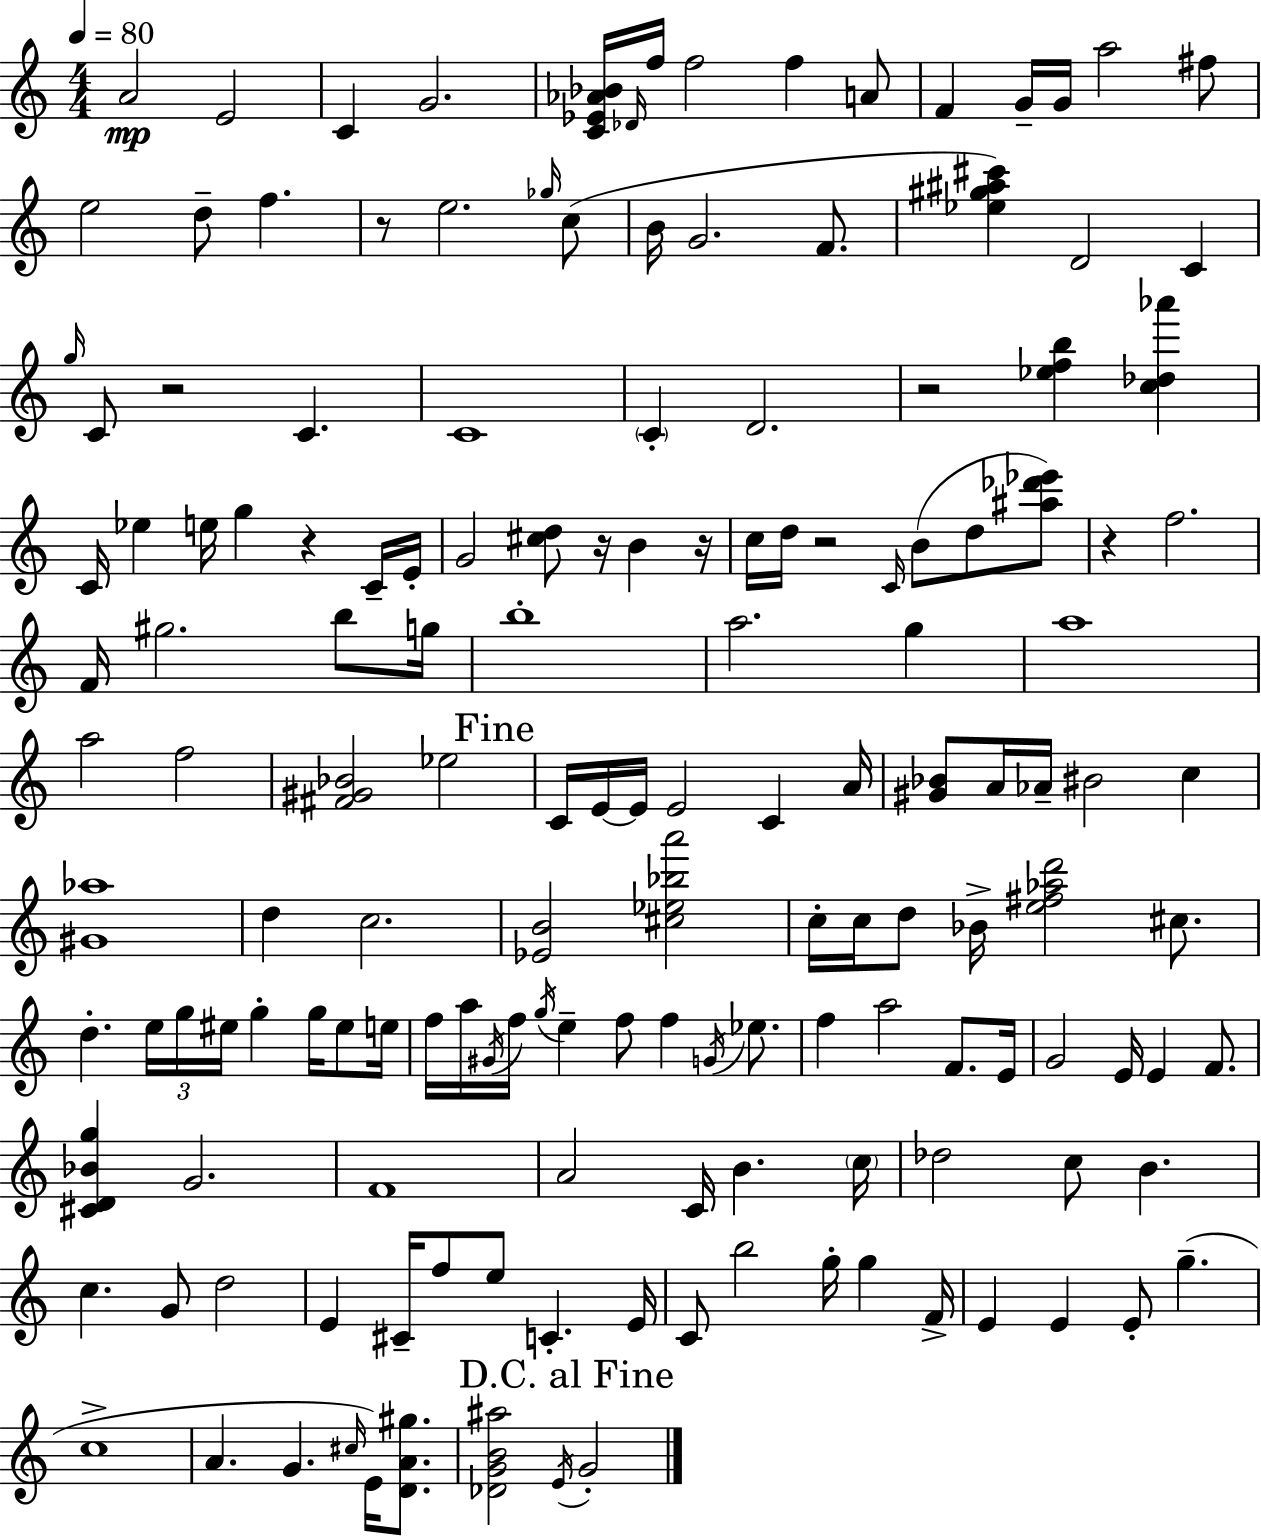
X:1
T:
M:4/4
L:1/8
Q:1/4=80
K:Am
!mp!A4 E4 | C2 G6 | [C_E_A_B]/2 {_D/2} f/2 f4 f2 =A | F2 !tenuto!G/2 G/2 a4 ^f |
e4 !tenuto!d f3 | z e6 {_g/2} (c | B/2 G6 F3/2 | [_e^g^a^c']2) D4 =C2 |
{g/2} C z4 C3 | C8 | .C2 D6 | z4 [_efb]2 [c_d_a']2 |
C/2 _e2 =e/2 g2 z2 !tenuto!C/2 .=E/2 | G4 [^cd] z/2 B2 z/2 | c/2 d/2 z4 {C/2} (B d [^a_d'_e']) | z2 f6 |
F/2 ^g6 b =g/2 | .b8 | a6 g2 | a8 |
a4 f4 | [^F^G_B]4 _e4 "^Fine"| C/2 E/2- E/2 E4 C2 A/2 | [^G_B] A/2 !tenuto!_A/2 ^B4 c2 |
[^G_a]8 | d2 c6 | [_EB]4 [^c_e_ba']4 | .c/2 c/2 d !accent!_B/2 [e^f_ad']4 ^c3/2 |
.d3 (3e/2 g/2 ^e/2 .g2 g/2 ^e =e/2 | f/2 a/2 {/^G/2} f/2 {/=g/2} !tenuto!e2 f f2 {/=G/2} _e3/2 | f2 a4 F3/2 E/2 | G4 E/2 E2 F3/2 |
[^CD_Bg]2 G6 | F8 | A4 C/2 B3 c/2 | _d4 c B3 |
c3 G d4 | E2 !tenuto!^C/2 f e .=C3 E/2 | C b4 .g/2 g2 !accent!F/2 | E2 E2 .E (!tenuto!g3 |
!accent!c8 | A3 G3 {^c/2} E/2) [DA^g]3/2 | [_DGB^a]4 {/E/2} .G4 "^D.C. al Fine"|]